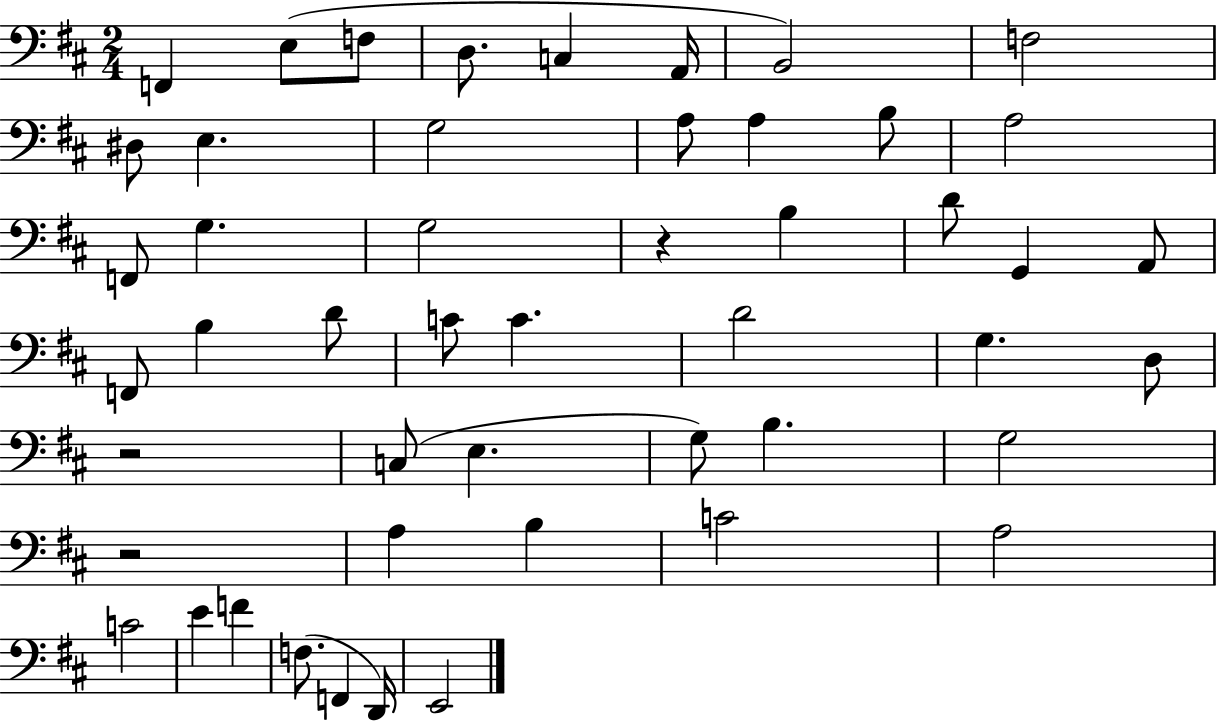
F2/q E3/e F3/e D3/e. C3/q A2/s B2/h F3/h D#3/e E3/q. G3/h A3/e A3/q B3/e A3/h F2/e G3/q. G3/h R/q B3/q D4/e G2/q A2/e F2/e B3/q D4/e C4/e C4/q. D4/h G3/q. D3/e R/h C3/e E3/q. G3/e B3/q. G3/h R/h A3/q B3/q C4/h A3/h C4/h E4/q F4/q F3/e. F2/q D2/s E2/h